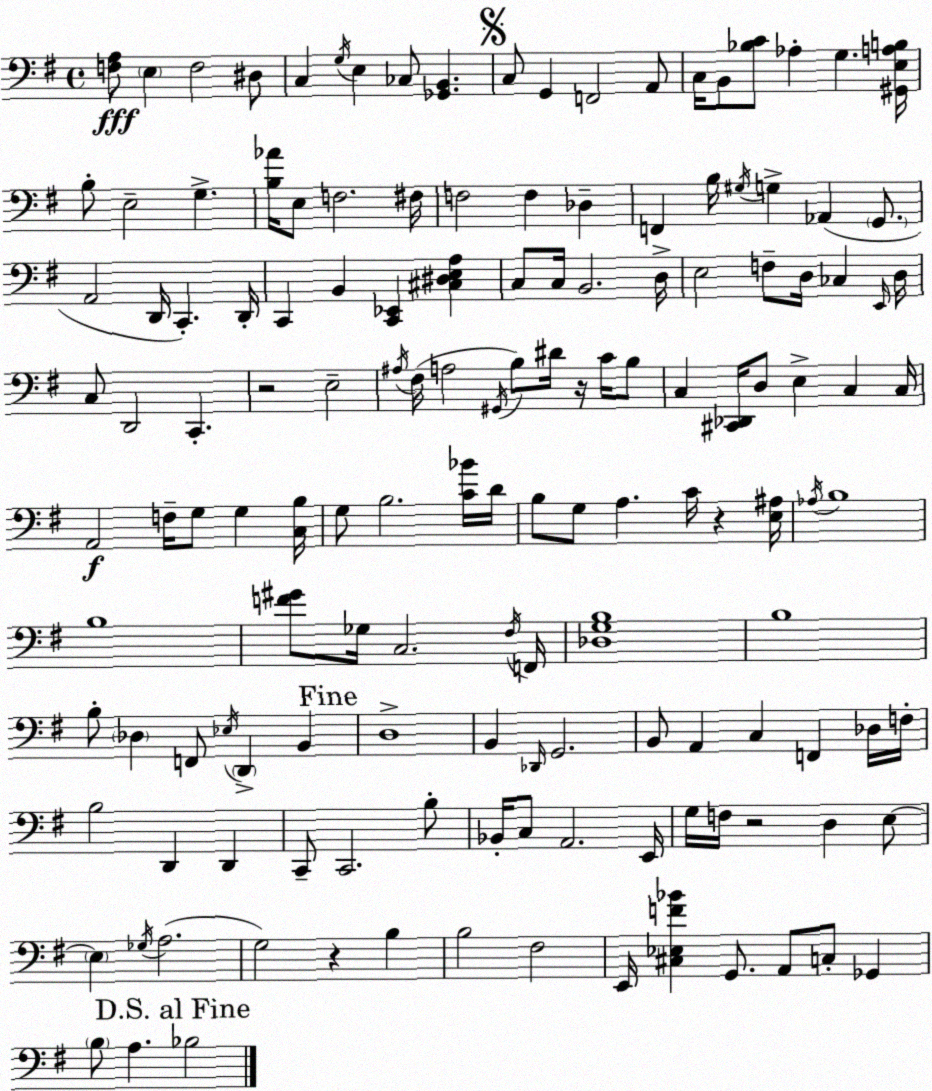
X:1
T:
M:C
L:1/8
K:G clef=bass
!fff![=F,A,] E,2 =F,4 ^D, | C,2 {/G,/2} E,2 _C, [_G,,B,,]3 !segno!| C, G,,2 =F,,4 A,, | C,/2 B,, [_B,C] ._A,2 G,3 [^G,,E,=A,=B,]/2 |
.B, !tenuto!E,4 !accent!G,3 | [B,_A]/2 E, =F,6 ^F,/2 | =F,4 =F,2 !tenuto!_D,2 | =F,,2 B,/2 {/^G,/2} !accent!=G,2 (_A,,2 =G,,3/2 |
A,,4 D,,/2 .C,,3) .D,,/2 | C,,2 B,,2 [C,,_E,,]2 [^C,^D,=E,A,]2 | C, C,/2 B,,6 !accent!D,/2 | E,4 !tenuto!=F, D,/2 _C,2 {E,,/2} D,/2 |
C, D,,4 .C,,3 | z4 !tenuto!E,4 | {/^A,/2} (F,/2 =A,4 {/^G,,/2} B,) ^D/2 z/2 C/2 B, | C,2 [^C,,_D,,]/2 =D, !accent!E,2 =C,2 =C,/2 |
!f!A,,4 !tenuto!=F,/2 G, G,2 [C,B,]/2 | G, B,6 [C_B]/2 D/2 | B, G, A,3 C/2 z2 [E,^A,]/2 | {/_A,/2} B,8 |
B,8 | [=F^G] _G,/2 C,6 {/^F,/2} =F,,/2 | [_D,G,B,]8 | B,8 |
.B, _D,2 =F,, {/_E,/2} !accent!=D,,2 B,,2 "^Fine"| !accent!D,8 | B,,2 {_D,,/2} G,,6 | B,, A,,2 C,2 =F,,2 _D,/2 .=F,/2 |
B,4 D,,2 D,,2 | !tenuto!C,, C,,6 .B, | ._B,,/2 C, A,,6 E,,/2 | G,/2 =F,/2 z4 D,2 E,- |
E,2 {/_G,/2} (A,6 | G,4) z2 B,2 | B,4 F,4 | E,,/2 [^C,_E,=F_B]2 G,,3/2 A,, .=C, _G,,2 |
B, A,3 _B,4 "^D.S. al Fine"|]